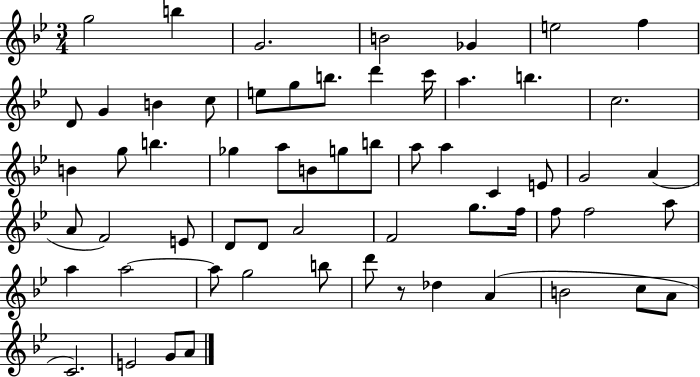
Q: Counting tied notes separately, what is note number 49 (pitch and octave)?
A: G5